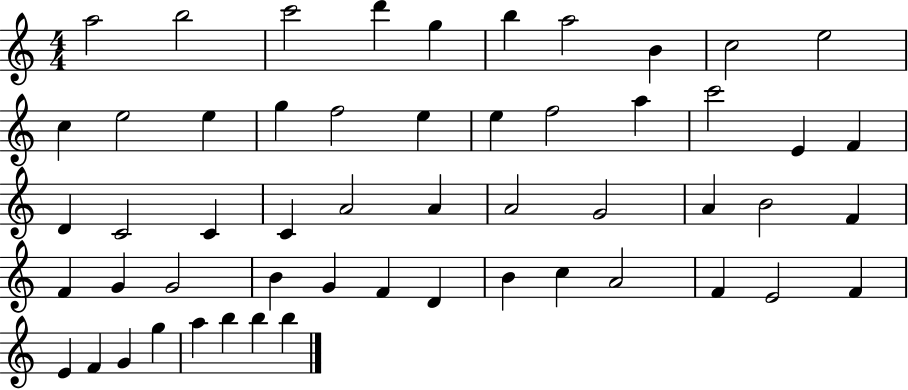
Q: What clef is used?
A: treble